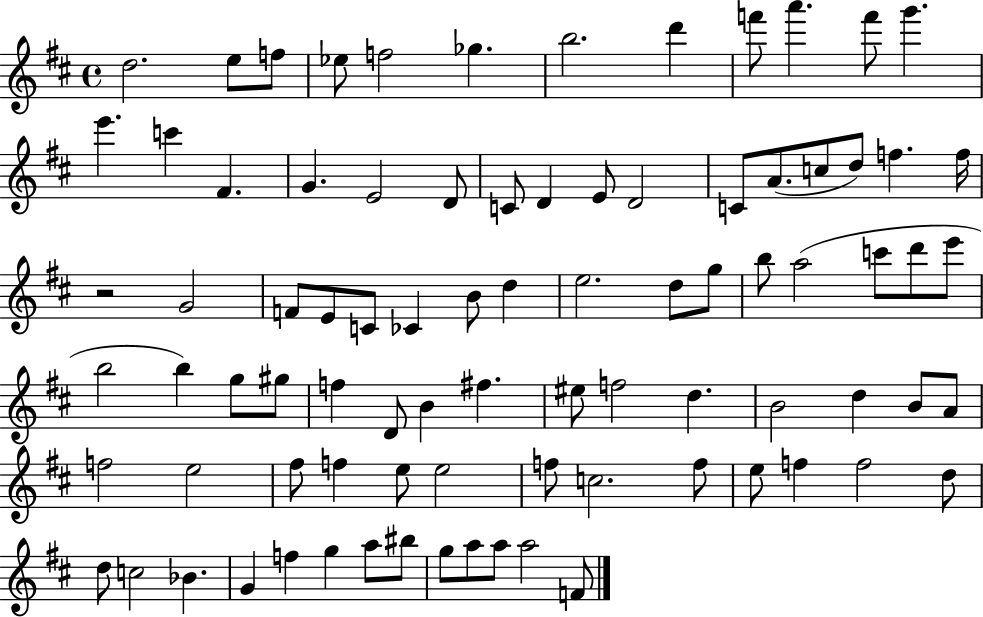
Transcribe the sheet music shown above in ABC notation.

X:1
T:
M:C
L:1/8
K:D
d6 e =f | _e =f4 _g3 | b6 d'2 | =f' a'3 =f' g'3 |
e'3 =c'2 F3 | G3 E4 D | =C D2 E D4 | =C (A3/2 =c d) =f3 =f/2 |
z4 G4 | =F E =C _C2 B d2 | e6 d g | b (a4 =c' d' e' |
b4 b2) g ^g | =f2 D B2 ^f3 | ^e =f4 d3 | B4 d2 B A |
=f4 e4 | f =f2 e e4 | =f =c6 =f | e =f2 =f4 d |
d =c4 _B3 | G2 =f2 g2 a ^b | g a a a4 =F |]